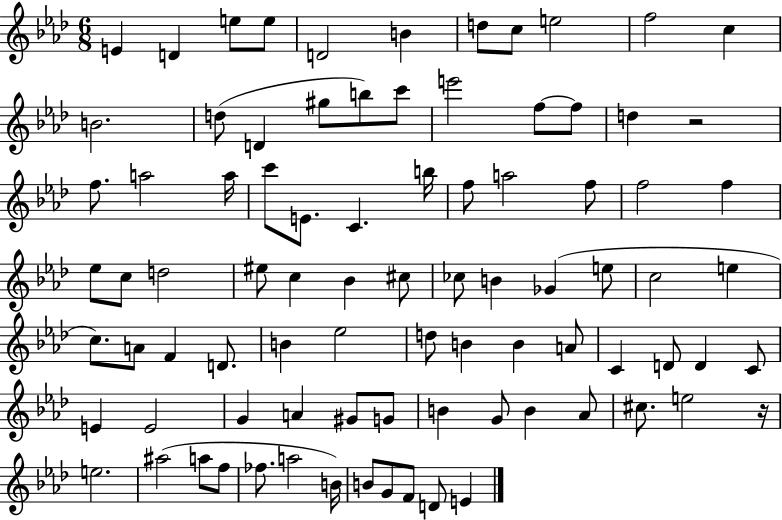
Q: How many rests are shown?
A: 2